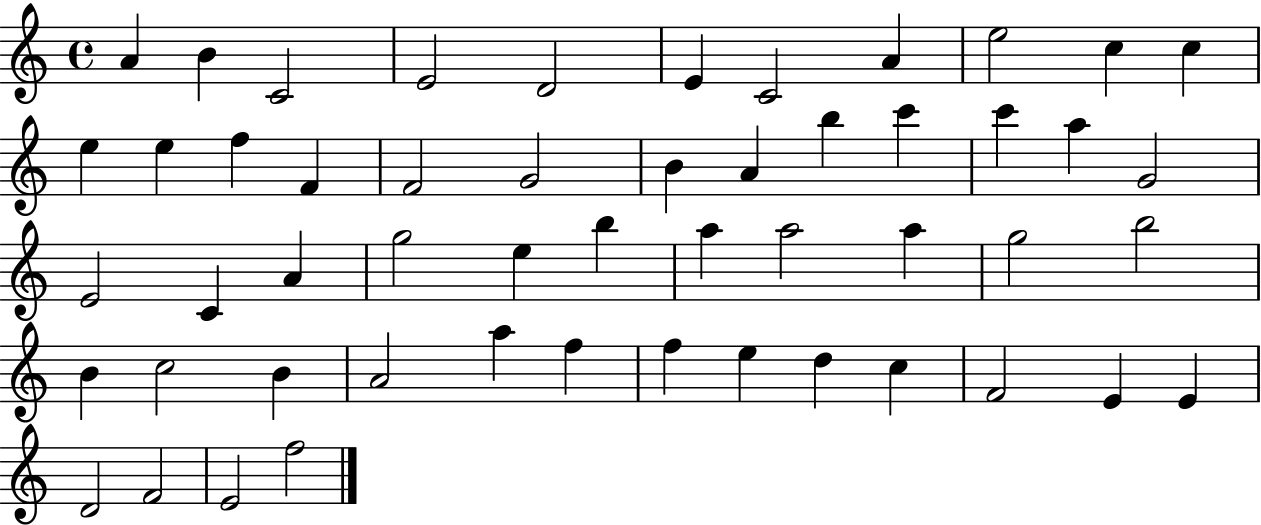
{
  \clef treble
  \time 4/4
  \defaultTimeSignature
  \key c \major
  a'4 b'4 c'2 | e'2 d'2 | e'4 c'2 a'4 | e''2 c''4 c''4 | \break e''4 e''4 f''4 f'4 | f'2 g'2 | b'4 a'4 b''4 c'''4 | c'''4 a''4 g'2 | \break e'2 c'4 a'4 | g''2 e''4 b''4 | a''4 a''2 a''4 | g''2 b''2 | \break b'4 c''2 b'4 | a'2 a''4 f''4 | f''4 e''4 d''4 c''4 | f'2 e'4 e'4 | \break d'2 f'2 | e'2 f''2 | \bar "|."
}